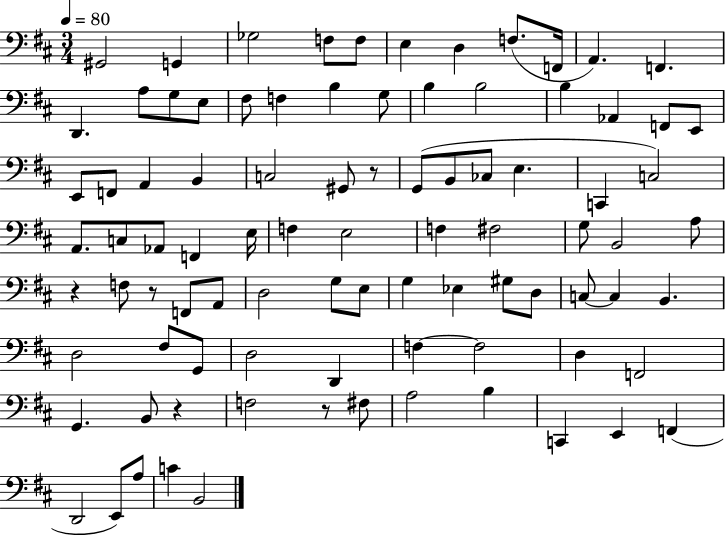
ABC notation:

X:1
T:
M:3/4
L:1/8
Q:1/4=80
K:D clef=bass
^G,,4 =G,,2 | _G,4 =F, =F, | E,2 D,2 (=F,3/2 =F,,/2 | A,,3) =F,,3 |
D,,3 A, G, E, | F, =F,2 B,2 G, | B,2 B,4 | B,2 _A,,2 =F,, E,, |
E,, =F,, A,,2 B,,2 | =C,4 ^G,, z | (G,, B,, _C, E,3 | =C,,2 =C,4) |
A,,3/2 =C, _A,, =F,,2 E,/2 | =F,2 E,4 | =F,2 ^F,4 | G, B,,4 A, |
z2 =F, z =F,, A,, | D,4 G, E, | G,2 _E,2 ^G, D, | =C,- =C,2 B,,3 |
D,4 F, G,, | D,4 D,,2 | =F,2- =F,4 | D,2 =F,,4 |
G,,3 B,, z2 | =F,4 z ^F, | A,4 B,2 | =C,,2 E,,2 (=F,,2 |
D,,4 E,,) A, | =C2 B,,4 |]